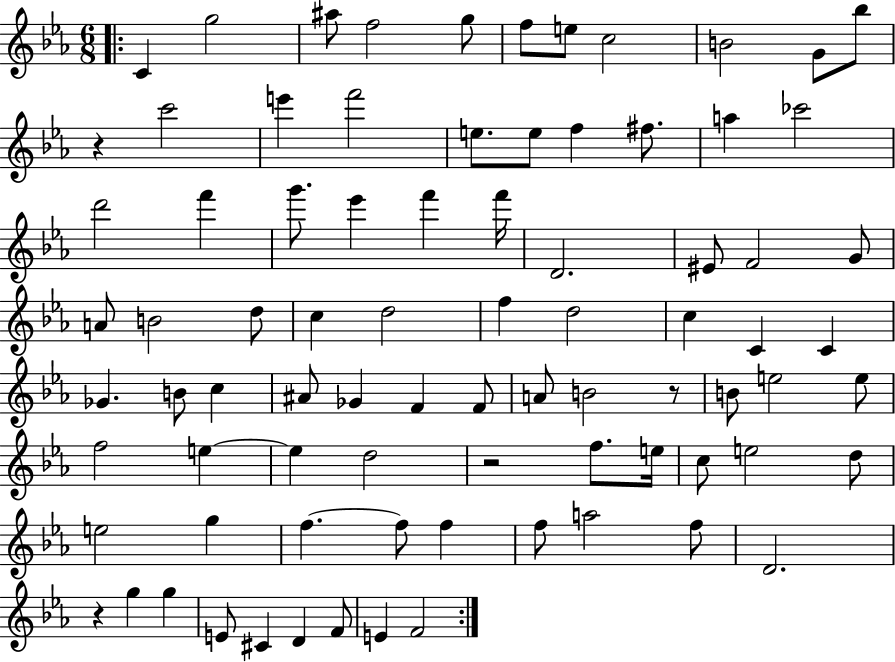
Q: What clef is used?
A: treble